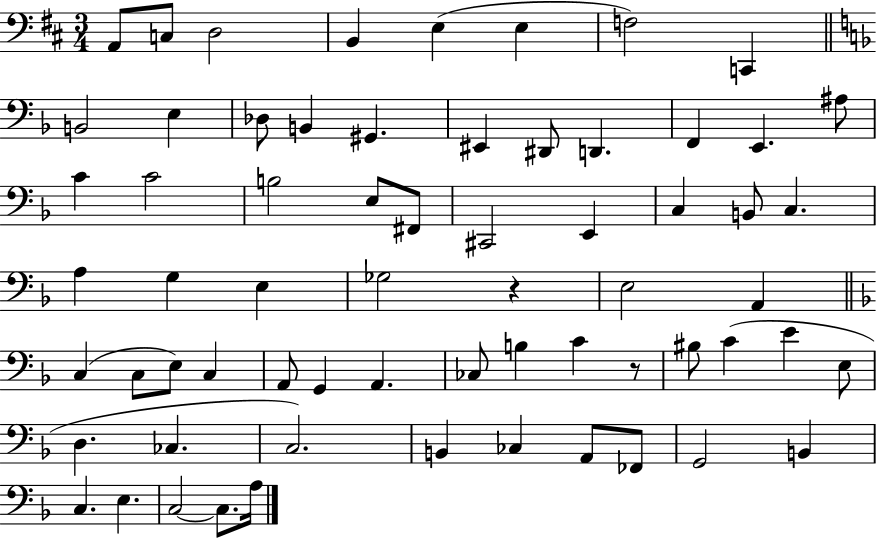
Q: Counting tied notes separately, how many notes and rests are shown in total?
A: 65